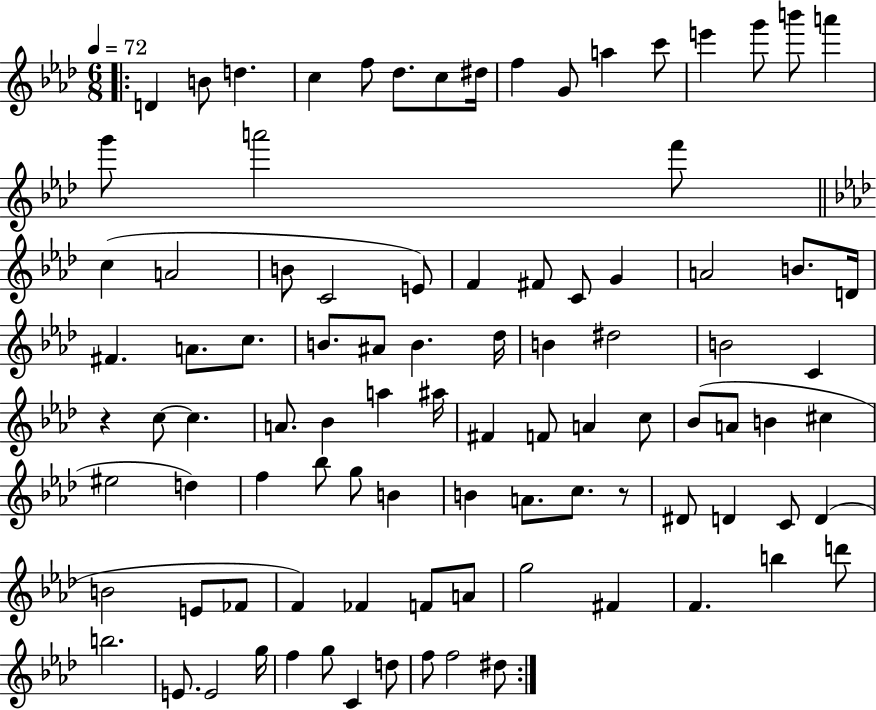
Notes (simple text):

D4/q B4/e D5/q. C5/q F5/e Db5/e. C5/e D#5/s F5/q G4/e A5/q C6/e E6/q G6/e B6/e A6/q G6/e A6/h F6/e C5/q A4/h B4/e C4/h E4/e F4/q F#4/e C4/e G4/q A4/h B4/e. D4/s F#4/q. A4/e. C5/e. B4/e. A#4/e B4/q. Db5/s B4/q D#5/h B4/h C4/q R/q C5/e C5/q. A4/e. Bb4/q A5/q A#5/s F#4/q F4/e A4/q C5/e Bb4/e A4/e B4/q C#5/q E#5/h D5/q F5/q Bb5/e G5/e B4/q B4/q A4/e. C5/e. R/e D#4/e D4/q C4/e D4/q B4/h E4/e Fb4/e F4/q Fb4/q F4/e A4/e G5/h F#4/q F4/q. B5/q D6/e B5/h. E4/e. E4/h G5/s F5/q G5/e C4/q D5/e F5/e F5/h D#5/e